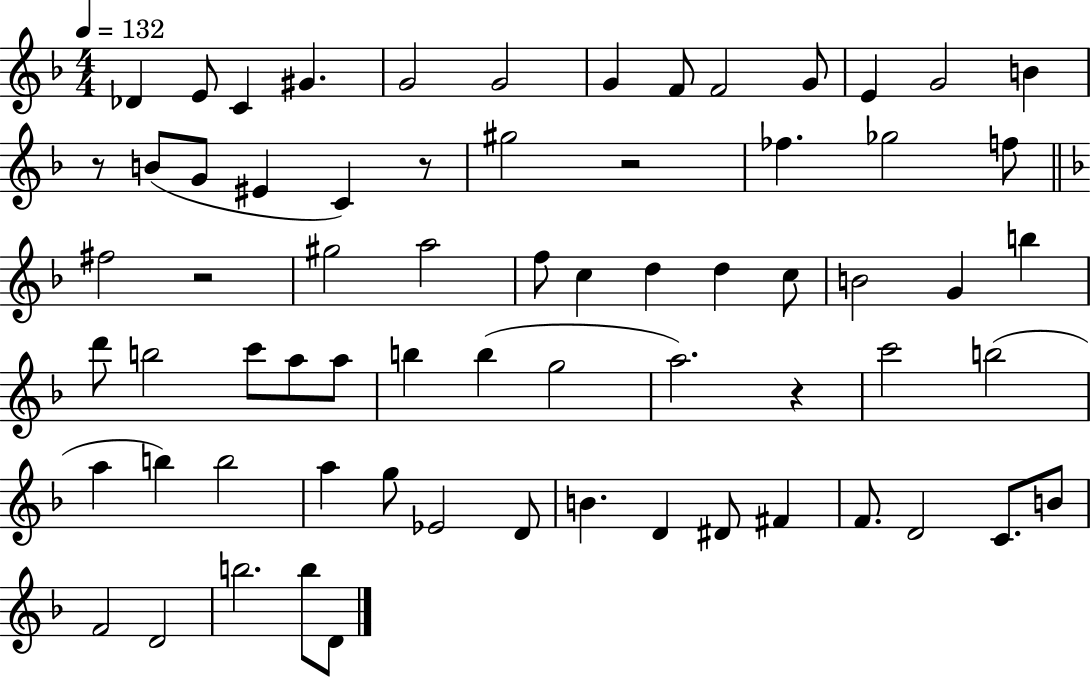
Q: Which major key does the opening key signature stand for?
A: F major